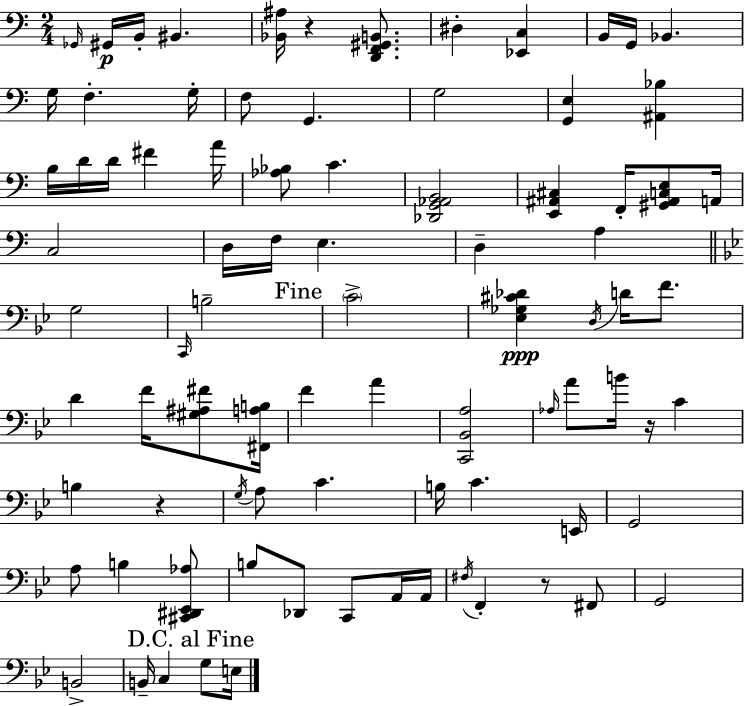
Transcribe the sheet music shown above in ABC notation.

X:1
T:
M:2/4
L:1/8
K:Am clef=bass
{_G,,/2} !p!^G,,/2 .B,,/2 ^B,,3 | [_B,,^A,]/2 z2 [D,,F,,^G,,=B,,]3/2 | .^D,2 [_E,,C,]2 | B,,/2 G,,/2 _B,,3 |
G,/2 .F,3 .G,/2 | F, G,,3 | G,4 | [G,,E,]2 [^A,,_B,]2 |
B,/2 D/2 D/2 ^F2 A/2 | [_A,_B,] C3 | [_D,,G,,_A,,B,,]4 | [E,,^A,,^C,]2 .F,,/2 [^G,,^A,,=C,E,] =A,,/2 |
C,4 | D,/2 F,/2 E,3 | !tenuto!D,2 A,2 ||
K:Bb clef=bass
G,4 | {C,,/2} !tenuto!=B,4 "^Fine"| !accent!C4 | !ppp![E,_G,^C_D]2 {/=D,/2} =D/2 F3/2 |
D2 F/2 [^G,^A,^F] [^F,,=A,=B,]/2 | F2 A2 | [C,,B,,A,]4 | {_A,/2} =A =B/2 z/2 C2 |
=B,2 z2 | {/G,/2} A, C3 | =B,/2 C3 =E,,/2 | G,,4 |
A, =B,2 [^C,,^D,,E,,_A,] | =B, _D,, C,, A,,/2 A,,/2 | {/^F,/2} .=F,,2 z ^F,, | G,,4 |
!accent!=B,,4 | !tenuto!=B,,/2 C,2 G, =E,/2 "^D.C. al Fine"|]